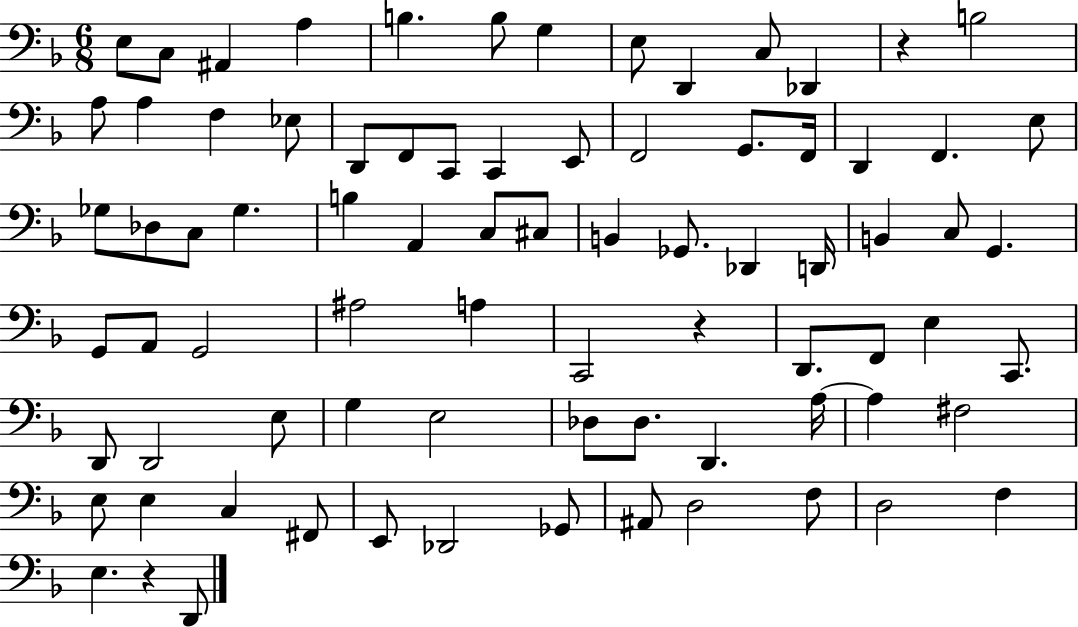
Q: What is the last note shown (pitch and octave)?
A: D2